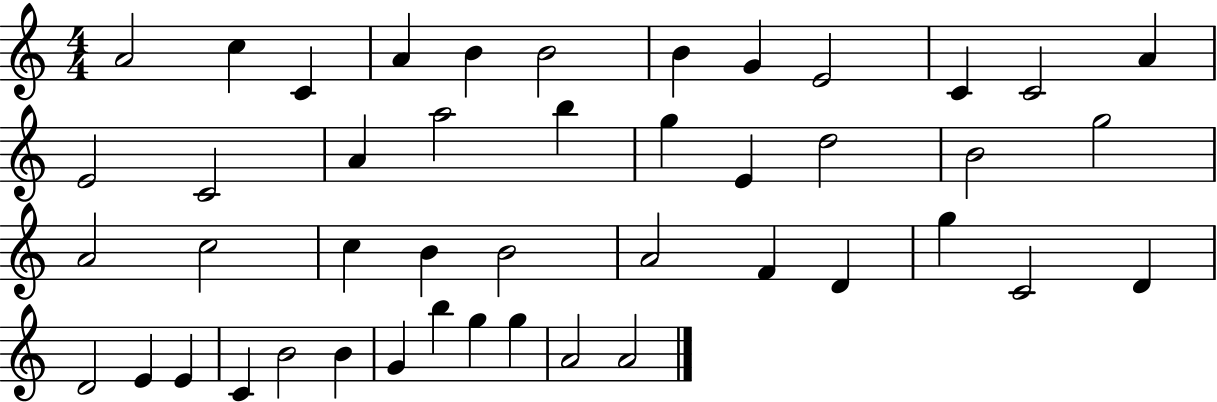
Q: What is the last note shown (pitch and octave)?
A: A4